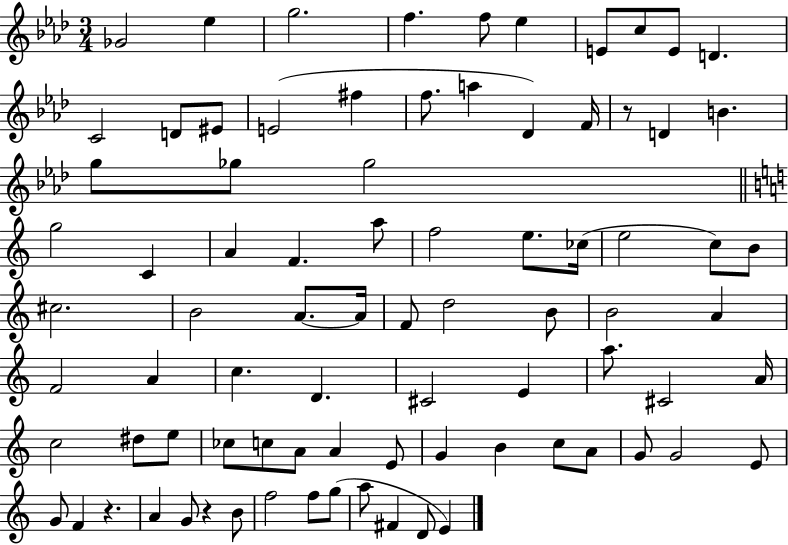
Gb4/h Eb5/q G5/h. F5/q. F5/e Eb5/q E4/e C5/e E4/e D4/q. C4/h D4/e E#4/e E4/h F#5/q F5/e. A5/q Db4/q F4/s R/e D4/q B4/q. G5/e Gb5/e Gb5/h G5/h C4/q A4/q F4/q. A5/e F5/h E5/e. Cb5/s E5/h C5/e B4/e C#5/h. B4/h A4/e. A4/s F4/e D5/h B4/e B4/h A4/q F4/h A4/q C5/q. D4/q. C#4/h E4/q A5/e. C#4/h A4/s C5/h D#5/e E5/e Cb5/e C5/e A4/e A4/q E4/e G4/q B4/q C5/e A4/e G4/e G4/h E4/e G4/e F4/q R/q. A4/q G4/e R/q B4/e F5/h F5/e G5/e A5/e F#4/q D4/e E4/q